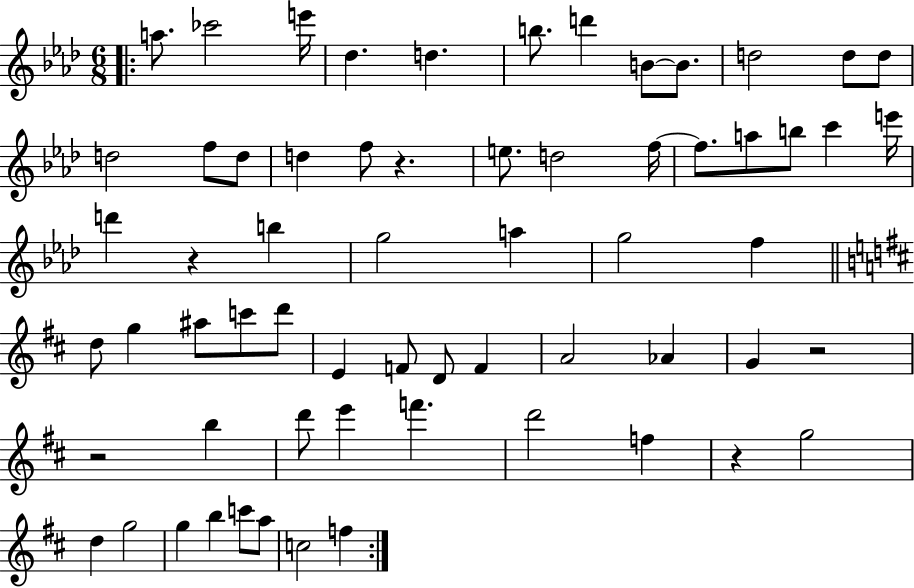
A5/e. Cb6/h E6/s Db5/q. D5/q. B5/e. D6/q B4/e B4/e. D5/h D5/e D5/e D5/h F5/e D5/e D5/q F5/e R/q. E5/e. D5/h F5/s F5/e. A5/e B5/e C6/q E6/s D6/q R/q B5/q G5/h A5/q G5/h F5/q D5/e G5/q A#5/e C6/e D6/e E4/q F4/e D4/e F4/q A4/h Ab4/q G4/q R/h R/h B5/q D6/e E6/q F6/q. D6/h F5/q R/q G5/h D5/q G5/h G5/q B5/q C6/e A5/e C5/h F5/q